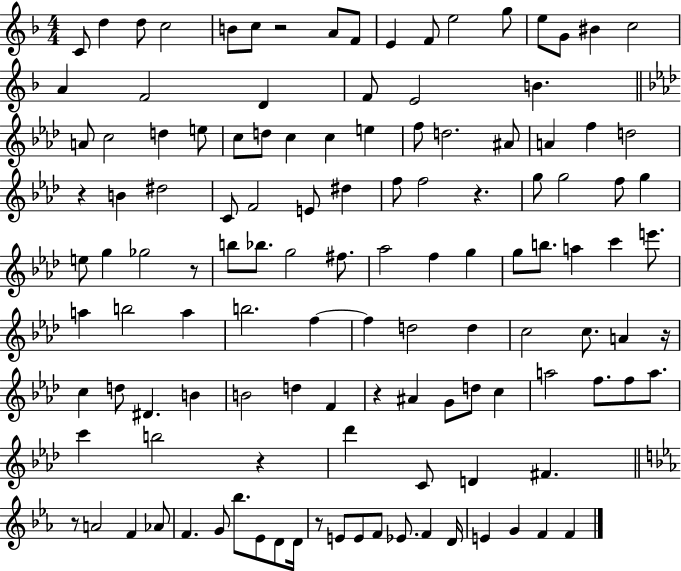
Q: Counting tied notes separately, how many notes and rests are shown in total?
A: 124